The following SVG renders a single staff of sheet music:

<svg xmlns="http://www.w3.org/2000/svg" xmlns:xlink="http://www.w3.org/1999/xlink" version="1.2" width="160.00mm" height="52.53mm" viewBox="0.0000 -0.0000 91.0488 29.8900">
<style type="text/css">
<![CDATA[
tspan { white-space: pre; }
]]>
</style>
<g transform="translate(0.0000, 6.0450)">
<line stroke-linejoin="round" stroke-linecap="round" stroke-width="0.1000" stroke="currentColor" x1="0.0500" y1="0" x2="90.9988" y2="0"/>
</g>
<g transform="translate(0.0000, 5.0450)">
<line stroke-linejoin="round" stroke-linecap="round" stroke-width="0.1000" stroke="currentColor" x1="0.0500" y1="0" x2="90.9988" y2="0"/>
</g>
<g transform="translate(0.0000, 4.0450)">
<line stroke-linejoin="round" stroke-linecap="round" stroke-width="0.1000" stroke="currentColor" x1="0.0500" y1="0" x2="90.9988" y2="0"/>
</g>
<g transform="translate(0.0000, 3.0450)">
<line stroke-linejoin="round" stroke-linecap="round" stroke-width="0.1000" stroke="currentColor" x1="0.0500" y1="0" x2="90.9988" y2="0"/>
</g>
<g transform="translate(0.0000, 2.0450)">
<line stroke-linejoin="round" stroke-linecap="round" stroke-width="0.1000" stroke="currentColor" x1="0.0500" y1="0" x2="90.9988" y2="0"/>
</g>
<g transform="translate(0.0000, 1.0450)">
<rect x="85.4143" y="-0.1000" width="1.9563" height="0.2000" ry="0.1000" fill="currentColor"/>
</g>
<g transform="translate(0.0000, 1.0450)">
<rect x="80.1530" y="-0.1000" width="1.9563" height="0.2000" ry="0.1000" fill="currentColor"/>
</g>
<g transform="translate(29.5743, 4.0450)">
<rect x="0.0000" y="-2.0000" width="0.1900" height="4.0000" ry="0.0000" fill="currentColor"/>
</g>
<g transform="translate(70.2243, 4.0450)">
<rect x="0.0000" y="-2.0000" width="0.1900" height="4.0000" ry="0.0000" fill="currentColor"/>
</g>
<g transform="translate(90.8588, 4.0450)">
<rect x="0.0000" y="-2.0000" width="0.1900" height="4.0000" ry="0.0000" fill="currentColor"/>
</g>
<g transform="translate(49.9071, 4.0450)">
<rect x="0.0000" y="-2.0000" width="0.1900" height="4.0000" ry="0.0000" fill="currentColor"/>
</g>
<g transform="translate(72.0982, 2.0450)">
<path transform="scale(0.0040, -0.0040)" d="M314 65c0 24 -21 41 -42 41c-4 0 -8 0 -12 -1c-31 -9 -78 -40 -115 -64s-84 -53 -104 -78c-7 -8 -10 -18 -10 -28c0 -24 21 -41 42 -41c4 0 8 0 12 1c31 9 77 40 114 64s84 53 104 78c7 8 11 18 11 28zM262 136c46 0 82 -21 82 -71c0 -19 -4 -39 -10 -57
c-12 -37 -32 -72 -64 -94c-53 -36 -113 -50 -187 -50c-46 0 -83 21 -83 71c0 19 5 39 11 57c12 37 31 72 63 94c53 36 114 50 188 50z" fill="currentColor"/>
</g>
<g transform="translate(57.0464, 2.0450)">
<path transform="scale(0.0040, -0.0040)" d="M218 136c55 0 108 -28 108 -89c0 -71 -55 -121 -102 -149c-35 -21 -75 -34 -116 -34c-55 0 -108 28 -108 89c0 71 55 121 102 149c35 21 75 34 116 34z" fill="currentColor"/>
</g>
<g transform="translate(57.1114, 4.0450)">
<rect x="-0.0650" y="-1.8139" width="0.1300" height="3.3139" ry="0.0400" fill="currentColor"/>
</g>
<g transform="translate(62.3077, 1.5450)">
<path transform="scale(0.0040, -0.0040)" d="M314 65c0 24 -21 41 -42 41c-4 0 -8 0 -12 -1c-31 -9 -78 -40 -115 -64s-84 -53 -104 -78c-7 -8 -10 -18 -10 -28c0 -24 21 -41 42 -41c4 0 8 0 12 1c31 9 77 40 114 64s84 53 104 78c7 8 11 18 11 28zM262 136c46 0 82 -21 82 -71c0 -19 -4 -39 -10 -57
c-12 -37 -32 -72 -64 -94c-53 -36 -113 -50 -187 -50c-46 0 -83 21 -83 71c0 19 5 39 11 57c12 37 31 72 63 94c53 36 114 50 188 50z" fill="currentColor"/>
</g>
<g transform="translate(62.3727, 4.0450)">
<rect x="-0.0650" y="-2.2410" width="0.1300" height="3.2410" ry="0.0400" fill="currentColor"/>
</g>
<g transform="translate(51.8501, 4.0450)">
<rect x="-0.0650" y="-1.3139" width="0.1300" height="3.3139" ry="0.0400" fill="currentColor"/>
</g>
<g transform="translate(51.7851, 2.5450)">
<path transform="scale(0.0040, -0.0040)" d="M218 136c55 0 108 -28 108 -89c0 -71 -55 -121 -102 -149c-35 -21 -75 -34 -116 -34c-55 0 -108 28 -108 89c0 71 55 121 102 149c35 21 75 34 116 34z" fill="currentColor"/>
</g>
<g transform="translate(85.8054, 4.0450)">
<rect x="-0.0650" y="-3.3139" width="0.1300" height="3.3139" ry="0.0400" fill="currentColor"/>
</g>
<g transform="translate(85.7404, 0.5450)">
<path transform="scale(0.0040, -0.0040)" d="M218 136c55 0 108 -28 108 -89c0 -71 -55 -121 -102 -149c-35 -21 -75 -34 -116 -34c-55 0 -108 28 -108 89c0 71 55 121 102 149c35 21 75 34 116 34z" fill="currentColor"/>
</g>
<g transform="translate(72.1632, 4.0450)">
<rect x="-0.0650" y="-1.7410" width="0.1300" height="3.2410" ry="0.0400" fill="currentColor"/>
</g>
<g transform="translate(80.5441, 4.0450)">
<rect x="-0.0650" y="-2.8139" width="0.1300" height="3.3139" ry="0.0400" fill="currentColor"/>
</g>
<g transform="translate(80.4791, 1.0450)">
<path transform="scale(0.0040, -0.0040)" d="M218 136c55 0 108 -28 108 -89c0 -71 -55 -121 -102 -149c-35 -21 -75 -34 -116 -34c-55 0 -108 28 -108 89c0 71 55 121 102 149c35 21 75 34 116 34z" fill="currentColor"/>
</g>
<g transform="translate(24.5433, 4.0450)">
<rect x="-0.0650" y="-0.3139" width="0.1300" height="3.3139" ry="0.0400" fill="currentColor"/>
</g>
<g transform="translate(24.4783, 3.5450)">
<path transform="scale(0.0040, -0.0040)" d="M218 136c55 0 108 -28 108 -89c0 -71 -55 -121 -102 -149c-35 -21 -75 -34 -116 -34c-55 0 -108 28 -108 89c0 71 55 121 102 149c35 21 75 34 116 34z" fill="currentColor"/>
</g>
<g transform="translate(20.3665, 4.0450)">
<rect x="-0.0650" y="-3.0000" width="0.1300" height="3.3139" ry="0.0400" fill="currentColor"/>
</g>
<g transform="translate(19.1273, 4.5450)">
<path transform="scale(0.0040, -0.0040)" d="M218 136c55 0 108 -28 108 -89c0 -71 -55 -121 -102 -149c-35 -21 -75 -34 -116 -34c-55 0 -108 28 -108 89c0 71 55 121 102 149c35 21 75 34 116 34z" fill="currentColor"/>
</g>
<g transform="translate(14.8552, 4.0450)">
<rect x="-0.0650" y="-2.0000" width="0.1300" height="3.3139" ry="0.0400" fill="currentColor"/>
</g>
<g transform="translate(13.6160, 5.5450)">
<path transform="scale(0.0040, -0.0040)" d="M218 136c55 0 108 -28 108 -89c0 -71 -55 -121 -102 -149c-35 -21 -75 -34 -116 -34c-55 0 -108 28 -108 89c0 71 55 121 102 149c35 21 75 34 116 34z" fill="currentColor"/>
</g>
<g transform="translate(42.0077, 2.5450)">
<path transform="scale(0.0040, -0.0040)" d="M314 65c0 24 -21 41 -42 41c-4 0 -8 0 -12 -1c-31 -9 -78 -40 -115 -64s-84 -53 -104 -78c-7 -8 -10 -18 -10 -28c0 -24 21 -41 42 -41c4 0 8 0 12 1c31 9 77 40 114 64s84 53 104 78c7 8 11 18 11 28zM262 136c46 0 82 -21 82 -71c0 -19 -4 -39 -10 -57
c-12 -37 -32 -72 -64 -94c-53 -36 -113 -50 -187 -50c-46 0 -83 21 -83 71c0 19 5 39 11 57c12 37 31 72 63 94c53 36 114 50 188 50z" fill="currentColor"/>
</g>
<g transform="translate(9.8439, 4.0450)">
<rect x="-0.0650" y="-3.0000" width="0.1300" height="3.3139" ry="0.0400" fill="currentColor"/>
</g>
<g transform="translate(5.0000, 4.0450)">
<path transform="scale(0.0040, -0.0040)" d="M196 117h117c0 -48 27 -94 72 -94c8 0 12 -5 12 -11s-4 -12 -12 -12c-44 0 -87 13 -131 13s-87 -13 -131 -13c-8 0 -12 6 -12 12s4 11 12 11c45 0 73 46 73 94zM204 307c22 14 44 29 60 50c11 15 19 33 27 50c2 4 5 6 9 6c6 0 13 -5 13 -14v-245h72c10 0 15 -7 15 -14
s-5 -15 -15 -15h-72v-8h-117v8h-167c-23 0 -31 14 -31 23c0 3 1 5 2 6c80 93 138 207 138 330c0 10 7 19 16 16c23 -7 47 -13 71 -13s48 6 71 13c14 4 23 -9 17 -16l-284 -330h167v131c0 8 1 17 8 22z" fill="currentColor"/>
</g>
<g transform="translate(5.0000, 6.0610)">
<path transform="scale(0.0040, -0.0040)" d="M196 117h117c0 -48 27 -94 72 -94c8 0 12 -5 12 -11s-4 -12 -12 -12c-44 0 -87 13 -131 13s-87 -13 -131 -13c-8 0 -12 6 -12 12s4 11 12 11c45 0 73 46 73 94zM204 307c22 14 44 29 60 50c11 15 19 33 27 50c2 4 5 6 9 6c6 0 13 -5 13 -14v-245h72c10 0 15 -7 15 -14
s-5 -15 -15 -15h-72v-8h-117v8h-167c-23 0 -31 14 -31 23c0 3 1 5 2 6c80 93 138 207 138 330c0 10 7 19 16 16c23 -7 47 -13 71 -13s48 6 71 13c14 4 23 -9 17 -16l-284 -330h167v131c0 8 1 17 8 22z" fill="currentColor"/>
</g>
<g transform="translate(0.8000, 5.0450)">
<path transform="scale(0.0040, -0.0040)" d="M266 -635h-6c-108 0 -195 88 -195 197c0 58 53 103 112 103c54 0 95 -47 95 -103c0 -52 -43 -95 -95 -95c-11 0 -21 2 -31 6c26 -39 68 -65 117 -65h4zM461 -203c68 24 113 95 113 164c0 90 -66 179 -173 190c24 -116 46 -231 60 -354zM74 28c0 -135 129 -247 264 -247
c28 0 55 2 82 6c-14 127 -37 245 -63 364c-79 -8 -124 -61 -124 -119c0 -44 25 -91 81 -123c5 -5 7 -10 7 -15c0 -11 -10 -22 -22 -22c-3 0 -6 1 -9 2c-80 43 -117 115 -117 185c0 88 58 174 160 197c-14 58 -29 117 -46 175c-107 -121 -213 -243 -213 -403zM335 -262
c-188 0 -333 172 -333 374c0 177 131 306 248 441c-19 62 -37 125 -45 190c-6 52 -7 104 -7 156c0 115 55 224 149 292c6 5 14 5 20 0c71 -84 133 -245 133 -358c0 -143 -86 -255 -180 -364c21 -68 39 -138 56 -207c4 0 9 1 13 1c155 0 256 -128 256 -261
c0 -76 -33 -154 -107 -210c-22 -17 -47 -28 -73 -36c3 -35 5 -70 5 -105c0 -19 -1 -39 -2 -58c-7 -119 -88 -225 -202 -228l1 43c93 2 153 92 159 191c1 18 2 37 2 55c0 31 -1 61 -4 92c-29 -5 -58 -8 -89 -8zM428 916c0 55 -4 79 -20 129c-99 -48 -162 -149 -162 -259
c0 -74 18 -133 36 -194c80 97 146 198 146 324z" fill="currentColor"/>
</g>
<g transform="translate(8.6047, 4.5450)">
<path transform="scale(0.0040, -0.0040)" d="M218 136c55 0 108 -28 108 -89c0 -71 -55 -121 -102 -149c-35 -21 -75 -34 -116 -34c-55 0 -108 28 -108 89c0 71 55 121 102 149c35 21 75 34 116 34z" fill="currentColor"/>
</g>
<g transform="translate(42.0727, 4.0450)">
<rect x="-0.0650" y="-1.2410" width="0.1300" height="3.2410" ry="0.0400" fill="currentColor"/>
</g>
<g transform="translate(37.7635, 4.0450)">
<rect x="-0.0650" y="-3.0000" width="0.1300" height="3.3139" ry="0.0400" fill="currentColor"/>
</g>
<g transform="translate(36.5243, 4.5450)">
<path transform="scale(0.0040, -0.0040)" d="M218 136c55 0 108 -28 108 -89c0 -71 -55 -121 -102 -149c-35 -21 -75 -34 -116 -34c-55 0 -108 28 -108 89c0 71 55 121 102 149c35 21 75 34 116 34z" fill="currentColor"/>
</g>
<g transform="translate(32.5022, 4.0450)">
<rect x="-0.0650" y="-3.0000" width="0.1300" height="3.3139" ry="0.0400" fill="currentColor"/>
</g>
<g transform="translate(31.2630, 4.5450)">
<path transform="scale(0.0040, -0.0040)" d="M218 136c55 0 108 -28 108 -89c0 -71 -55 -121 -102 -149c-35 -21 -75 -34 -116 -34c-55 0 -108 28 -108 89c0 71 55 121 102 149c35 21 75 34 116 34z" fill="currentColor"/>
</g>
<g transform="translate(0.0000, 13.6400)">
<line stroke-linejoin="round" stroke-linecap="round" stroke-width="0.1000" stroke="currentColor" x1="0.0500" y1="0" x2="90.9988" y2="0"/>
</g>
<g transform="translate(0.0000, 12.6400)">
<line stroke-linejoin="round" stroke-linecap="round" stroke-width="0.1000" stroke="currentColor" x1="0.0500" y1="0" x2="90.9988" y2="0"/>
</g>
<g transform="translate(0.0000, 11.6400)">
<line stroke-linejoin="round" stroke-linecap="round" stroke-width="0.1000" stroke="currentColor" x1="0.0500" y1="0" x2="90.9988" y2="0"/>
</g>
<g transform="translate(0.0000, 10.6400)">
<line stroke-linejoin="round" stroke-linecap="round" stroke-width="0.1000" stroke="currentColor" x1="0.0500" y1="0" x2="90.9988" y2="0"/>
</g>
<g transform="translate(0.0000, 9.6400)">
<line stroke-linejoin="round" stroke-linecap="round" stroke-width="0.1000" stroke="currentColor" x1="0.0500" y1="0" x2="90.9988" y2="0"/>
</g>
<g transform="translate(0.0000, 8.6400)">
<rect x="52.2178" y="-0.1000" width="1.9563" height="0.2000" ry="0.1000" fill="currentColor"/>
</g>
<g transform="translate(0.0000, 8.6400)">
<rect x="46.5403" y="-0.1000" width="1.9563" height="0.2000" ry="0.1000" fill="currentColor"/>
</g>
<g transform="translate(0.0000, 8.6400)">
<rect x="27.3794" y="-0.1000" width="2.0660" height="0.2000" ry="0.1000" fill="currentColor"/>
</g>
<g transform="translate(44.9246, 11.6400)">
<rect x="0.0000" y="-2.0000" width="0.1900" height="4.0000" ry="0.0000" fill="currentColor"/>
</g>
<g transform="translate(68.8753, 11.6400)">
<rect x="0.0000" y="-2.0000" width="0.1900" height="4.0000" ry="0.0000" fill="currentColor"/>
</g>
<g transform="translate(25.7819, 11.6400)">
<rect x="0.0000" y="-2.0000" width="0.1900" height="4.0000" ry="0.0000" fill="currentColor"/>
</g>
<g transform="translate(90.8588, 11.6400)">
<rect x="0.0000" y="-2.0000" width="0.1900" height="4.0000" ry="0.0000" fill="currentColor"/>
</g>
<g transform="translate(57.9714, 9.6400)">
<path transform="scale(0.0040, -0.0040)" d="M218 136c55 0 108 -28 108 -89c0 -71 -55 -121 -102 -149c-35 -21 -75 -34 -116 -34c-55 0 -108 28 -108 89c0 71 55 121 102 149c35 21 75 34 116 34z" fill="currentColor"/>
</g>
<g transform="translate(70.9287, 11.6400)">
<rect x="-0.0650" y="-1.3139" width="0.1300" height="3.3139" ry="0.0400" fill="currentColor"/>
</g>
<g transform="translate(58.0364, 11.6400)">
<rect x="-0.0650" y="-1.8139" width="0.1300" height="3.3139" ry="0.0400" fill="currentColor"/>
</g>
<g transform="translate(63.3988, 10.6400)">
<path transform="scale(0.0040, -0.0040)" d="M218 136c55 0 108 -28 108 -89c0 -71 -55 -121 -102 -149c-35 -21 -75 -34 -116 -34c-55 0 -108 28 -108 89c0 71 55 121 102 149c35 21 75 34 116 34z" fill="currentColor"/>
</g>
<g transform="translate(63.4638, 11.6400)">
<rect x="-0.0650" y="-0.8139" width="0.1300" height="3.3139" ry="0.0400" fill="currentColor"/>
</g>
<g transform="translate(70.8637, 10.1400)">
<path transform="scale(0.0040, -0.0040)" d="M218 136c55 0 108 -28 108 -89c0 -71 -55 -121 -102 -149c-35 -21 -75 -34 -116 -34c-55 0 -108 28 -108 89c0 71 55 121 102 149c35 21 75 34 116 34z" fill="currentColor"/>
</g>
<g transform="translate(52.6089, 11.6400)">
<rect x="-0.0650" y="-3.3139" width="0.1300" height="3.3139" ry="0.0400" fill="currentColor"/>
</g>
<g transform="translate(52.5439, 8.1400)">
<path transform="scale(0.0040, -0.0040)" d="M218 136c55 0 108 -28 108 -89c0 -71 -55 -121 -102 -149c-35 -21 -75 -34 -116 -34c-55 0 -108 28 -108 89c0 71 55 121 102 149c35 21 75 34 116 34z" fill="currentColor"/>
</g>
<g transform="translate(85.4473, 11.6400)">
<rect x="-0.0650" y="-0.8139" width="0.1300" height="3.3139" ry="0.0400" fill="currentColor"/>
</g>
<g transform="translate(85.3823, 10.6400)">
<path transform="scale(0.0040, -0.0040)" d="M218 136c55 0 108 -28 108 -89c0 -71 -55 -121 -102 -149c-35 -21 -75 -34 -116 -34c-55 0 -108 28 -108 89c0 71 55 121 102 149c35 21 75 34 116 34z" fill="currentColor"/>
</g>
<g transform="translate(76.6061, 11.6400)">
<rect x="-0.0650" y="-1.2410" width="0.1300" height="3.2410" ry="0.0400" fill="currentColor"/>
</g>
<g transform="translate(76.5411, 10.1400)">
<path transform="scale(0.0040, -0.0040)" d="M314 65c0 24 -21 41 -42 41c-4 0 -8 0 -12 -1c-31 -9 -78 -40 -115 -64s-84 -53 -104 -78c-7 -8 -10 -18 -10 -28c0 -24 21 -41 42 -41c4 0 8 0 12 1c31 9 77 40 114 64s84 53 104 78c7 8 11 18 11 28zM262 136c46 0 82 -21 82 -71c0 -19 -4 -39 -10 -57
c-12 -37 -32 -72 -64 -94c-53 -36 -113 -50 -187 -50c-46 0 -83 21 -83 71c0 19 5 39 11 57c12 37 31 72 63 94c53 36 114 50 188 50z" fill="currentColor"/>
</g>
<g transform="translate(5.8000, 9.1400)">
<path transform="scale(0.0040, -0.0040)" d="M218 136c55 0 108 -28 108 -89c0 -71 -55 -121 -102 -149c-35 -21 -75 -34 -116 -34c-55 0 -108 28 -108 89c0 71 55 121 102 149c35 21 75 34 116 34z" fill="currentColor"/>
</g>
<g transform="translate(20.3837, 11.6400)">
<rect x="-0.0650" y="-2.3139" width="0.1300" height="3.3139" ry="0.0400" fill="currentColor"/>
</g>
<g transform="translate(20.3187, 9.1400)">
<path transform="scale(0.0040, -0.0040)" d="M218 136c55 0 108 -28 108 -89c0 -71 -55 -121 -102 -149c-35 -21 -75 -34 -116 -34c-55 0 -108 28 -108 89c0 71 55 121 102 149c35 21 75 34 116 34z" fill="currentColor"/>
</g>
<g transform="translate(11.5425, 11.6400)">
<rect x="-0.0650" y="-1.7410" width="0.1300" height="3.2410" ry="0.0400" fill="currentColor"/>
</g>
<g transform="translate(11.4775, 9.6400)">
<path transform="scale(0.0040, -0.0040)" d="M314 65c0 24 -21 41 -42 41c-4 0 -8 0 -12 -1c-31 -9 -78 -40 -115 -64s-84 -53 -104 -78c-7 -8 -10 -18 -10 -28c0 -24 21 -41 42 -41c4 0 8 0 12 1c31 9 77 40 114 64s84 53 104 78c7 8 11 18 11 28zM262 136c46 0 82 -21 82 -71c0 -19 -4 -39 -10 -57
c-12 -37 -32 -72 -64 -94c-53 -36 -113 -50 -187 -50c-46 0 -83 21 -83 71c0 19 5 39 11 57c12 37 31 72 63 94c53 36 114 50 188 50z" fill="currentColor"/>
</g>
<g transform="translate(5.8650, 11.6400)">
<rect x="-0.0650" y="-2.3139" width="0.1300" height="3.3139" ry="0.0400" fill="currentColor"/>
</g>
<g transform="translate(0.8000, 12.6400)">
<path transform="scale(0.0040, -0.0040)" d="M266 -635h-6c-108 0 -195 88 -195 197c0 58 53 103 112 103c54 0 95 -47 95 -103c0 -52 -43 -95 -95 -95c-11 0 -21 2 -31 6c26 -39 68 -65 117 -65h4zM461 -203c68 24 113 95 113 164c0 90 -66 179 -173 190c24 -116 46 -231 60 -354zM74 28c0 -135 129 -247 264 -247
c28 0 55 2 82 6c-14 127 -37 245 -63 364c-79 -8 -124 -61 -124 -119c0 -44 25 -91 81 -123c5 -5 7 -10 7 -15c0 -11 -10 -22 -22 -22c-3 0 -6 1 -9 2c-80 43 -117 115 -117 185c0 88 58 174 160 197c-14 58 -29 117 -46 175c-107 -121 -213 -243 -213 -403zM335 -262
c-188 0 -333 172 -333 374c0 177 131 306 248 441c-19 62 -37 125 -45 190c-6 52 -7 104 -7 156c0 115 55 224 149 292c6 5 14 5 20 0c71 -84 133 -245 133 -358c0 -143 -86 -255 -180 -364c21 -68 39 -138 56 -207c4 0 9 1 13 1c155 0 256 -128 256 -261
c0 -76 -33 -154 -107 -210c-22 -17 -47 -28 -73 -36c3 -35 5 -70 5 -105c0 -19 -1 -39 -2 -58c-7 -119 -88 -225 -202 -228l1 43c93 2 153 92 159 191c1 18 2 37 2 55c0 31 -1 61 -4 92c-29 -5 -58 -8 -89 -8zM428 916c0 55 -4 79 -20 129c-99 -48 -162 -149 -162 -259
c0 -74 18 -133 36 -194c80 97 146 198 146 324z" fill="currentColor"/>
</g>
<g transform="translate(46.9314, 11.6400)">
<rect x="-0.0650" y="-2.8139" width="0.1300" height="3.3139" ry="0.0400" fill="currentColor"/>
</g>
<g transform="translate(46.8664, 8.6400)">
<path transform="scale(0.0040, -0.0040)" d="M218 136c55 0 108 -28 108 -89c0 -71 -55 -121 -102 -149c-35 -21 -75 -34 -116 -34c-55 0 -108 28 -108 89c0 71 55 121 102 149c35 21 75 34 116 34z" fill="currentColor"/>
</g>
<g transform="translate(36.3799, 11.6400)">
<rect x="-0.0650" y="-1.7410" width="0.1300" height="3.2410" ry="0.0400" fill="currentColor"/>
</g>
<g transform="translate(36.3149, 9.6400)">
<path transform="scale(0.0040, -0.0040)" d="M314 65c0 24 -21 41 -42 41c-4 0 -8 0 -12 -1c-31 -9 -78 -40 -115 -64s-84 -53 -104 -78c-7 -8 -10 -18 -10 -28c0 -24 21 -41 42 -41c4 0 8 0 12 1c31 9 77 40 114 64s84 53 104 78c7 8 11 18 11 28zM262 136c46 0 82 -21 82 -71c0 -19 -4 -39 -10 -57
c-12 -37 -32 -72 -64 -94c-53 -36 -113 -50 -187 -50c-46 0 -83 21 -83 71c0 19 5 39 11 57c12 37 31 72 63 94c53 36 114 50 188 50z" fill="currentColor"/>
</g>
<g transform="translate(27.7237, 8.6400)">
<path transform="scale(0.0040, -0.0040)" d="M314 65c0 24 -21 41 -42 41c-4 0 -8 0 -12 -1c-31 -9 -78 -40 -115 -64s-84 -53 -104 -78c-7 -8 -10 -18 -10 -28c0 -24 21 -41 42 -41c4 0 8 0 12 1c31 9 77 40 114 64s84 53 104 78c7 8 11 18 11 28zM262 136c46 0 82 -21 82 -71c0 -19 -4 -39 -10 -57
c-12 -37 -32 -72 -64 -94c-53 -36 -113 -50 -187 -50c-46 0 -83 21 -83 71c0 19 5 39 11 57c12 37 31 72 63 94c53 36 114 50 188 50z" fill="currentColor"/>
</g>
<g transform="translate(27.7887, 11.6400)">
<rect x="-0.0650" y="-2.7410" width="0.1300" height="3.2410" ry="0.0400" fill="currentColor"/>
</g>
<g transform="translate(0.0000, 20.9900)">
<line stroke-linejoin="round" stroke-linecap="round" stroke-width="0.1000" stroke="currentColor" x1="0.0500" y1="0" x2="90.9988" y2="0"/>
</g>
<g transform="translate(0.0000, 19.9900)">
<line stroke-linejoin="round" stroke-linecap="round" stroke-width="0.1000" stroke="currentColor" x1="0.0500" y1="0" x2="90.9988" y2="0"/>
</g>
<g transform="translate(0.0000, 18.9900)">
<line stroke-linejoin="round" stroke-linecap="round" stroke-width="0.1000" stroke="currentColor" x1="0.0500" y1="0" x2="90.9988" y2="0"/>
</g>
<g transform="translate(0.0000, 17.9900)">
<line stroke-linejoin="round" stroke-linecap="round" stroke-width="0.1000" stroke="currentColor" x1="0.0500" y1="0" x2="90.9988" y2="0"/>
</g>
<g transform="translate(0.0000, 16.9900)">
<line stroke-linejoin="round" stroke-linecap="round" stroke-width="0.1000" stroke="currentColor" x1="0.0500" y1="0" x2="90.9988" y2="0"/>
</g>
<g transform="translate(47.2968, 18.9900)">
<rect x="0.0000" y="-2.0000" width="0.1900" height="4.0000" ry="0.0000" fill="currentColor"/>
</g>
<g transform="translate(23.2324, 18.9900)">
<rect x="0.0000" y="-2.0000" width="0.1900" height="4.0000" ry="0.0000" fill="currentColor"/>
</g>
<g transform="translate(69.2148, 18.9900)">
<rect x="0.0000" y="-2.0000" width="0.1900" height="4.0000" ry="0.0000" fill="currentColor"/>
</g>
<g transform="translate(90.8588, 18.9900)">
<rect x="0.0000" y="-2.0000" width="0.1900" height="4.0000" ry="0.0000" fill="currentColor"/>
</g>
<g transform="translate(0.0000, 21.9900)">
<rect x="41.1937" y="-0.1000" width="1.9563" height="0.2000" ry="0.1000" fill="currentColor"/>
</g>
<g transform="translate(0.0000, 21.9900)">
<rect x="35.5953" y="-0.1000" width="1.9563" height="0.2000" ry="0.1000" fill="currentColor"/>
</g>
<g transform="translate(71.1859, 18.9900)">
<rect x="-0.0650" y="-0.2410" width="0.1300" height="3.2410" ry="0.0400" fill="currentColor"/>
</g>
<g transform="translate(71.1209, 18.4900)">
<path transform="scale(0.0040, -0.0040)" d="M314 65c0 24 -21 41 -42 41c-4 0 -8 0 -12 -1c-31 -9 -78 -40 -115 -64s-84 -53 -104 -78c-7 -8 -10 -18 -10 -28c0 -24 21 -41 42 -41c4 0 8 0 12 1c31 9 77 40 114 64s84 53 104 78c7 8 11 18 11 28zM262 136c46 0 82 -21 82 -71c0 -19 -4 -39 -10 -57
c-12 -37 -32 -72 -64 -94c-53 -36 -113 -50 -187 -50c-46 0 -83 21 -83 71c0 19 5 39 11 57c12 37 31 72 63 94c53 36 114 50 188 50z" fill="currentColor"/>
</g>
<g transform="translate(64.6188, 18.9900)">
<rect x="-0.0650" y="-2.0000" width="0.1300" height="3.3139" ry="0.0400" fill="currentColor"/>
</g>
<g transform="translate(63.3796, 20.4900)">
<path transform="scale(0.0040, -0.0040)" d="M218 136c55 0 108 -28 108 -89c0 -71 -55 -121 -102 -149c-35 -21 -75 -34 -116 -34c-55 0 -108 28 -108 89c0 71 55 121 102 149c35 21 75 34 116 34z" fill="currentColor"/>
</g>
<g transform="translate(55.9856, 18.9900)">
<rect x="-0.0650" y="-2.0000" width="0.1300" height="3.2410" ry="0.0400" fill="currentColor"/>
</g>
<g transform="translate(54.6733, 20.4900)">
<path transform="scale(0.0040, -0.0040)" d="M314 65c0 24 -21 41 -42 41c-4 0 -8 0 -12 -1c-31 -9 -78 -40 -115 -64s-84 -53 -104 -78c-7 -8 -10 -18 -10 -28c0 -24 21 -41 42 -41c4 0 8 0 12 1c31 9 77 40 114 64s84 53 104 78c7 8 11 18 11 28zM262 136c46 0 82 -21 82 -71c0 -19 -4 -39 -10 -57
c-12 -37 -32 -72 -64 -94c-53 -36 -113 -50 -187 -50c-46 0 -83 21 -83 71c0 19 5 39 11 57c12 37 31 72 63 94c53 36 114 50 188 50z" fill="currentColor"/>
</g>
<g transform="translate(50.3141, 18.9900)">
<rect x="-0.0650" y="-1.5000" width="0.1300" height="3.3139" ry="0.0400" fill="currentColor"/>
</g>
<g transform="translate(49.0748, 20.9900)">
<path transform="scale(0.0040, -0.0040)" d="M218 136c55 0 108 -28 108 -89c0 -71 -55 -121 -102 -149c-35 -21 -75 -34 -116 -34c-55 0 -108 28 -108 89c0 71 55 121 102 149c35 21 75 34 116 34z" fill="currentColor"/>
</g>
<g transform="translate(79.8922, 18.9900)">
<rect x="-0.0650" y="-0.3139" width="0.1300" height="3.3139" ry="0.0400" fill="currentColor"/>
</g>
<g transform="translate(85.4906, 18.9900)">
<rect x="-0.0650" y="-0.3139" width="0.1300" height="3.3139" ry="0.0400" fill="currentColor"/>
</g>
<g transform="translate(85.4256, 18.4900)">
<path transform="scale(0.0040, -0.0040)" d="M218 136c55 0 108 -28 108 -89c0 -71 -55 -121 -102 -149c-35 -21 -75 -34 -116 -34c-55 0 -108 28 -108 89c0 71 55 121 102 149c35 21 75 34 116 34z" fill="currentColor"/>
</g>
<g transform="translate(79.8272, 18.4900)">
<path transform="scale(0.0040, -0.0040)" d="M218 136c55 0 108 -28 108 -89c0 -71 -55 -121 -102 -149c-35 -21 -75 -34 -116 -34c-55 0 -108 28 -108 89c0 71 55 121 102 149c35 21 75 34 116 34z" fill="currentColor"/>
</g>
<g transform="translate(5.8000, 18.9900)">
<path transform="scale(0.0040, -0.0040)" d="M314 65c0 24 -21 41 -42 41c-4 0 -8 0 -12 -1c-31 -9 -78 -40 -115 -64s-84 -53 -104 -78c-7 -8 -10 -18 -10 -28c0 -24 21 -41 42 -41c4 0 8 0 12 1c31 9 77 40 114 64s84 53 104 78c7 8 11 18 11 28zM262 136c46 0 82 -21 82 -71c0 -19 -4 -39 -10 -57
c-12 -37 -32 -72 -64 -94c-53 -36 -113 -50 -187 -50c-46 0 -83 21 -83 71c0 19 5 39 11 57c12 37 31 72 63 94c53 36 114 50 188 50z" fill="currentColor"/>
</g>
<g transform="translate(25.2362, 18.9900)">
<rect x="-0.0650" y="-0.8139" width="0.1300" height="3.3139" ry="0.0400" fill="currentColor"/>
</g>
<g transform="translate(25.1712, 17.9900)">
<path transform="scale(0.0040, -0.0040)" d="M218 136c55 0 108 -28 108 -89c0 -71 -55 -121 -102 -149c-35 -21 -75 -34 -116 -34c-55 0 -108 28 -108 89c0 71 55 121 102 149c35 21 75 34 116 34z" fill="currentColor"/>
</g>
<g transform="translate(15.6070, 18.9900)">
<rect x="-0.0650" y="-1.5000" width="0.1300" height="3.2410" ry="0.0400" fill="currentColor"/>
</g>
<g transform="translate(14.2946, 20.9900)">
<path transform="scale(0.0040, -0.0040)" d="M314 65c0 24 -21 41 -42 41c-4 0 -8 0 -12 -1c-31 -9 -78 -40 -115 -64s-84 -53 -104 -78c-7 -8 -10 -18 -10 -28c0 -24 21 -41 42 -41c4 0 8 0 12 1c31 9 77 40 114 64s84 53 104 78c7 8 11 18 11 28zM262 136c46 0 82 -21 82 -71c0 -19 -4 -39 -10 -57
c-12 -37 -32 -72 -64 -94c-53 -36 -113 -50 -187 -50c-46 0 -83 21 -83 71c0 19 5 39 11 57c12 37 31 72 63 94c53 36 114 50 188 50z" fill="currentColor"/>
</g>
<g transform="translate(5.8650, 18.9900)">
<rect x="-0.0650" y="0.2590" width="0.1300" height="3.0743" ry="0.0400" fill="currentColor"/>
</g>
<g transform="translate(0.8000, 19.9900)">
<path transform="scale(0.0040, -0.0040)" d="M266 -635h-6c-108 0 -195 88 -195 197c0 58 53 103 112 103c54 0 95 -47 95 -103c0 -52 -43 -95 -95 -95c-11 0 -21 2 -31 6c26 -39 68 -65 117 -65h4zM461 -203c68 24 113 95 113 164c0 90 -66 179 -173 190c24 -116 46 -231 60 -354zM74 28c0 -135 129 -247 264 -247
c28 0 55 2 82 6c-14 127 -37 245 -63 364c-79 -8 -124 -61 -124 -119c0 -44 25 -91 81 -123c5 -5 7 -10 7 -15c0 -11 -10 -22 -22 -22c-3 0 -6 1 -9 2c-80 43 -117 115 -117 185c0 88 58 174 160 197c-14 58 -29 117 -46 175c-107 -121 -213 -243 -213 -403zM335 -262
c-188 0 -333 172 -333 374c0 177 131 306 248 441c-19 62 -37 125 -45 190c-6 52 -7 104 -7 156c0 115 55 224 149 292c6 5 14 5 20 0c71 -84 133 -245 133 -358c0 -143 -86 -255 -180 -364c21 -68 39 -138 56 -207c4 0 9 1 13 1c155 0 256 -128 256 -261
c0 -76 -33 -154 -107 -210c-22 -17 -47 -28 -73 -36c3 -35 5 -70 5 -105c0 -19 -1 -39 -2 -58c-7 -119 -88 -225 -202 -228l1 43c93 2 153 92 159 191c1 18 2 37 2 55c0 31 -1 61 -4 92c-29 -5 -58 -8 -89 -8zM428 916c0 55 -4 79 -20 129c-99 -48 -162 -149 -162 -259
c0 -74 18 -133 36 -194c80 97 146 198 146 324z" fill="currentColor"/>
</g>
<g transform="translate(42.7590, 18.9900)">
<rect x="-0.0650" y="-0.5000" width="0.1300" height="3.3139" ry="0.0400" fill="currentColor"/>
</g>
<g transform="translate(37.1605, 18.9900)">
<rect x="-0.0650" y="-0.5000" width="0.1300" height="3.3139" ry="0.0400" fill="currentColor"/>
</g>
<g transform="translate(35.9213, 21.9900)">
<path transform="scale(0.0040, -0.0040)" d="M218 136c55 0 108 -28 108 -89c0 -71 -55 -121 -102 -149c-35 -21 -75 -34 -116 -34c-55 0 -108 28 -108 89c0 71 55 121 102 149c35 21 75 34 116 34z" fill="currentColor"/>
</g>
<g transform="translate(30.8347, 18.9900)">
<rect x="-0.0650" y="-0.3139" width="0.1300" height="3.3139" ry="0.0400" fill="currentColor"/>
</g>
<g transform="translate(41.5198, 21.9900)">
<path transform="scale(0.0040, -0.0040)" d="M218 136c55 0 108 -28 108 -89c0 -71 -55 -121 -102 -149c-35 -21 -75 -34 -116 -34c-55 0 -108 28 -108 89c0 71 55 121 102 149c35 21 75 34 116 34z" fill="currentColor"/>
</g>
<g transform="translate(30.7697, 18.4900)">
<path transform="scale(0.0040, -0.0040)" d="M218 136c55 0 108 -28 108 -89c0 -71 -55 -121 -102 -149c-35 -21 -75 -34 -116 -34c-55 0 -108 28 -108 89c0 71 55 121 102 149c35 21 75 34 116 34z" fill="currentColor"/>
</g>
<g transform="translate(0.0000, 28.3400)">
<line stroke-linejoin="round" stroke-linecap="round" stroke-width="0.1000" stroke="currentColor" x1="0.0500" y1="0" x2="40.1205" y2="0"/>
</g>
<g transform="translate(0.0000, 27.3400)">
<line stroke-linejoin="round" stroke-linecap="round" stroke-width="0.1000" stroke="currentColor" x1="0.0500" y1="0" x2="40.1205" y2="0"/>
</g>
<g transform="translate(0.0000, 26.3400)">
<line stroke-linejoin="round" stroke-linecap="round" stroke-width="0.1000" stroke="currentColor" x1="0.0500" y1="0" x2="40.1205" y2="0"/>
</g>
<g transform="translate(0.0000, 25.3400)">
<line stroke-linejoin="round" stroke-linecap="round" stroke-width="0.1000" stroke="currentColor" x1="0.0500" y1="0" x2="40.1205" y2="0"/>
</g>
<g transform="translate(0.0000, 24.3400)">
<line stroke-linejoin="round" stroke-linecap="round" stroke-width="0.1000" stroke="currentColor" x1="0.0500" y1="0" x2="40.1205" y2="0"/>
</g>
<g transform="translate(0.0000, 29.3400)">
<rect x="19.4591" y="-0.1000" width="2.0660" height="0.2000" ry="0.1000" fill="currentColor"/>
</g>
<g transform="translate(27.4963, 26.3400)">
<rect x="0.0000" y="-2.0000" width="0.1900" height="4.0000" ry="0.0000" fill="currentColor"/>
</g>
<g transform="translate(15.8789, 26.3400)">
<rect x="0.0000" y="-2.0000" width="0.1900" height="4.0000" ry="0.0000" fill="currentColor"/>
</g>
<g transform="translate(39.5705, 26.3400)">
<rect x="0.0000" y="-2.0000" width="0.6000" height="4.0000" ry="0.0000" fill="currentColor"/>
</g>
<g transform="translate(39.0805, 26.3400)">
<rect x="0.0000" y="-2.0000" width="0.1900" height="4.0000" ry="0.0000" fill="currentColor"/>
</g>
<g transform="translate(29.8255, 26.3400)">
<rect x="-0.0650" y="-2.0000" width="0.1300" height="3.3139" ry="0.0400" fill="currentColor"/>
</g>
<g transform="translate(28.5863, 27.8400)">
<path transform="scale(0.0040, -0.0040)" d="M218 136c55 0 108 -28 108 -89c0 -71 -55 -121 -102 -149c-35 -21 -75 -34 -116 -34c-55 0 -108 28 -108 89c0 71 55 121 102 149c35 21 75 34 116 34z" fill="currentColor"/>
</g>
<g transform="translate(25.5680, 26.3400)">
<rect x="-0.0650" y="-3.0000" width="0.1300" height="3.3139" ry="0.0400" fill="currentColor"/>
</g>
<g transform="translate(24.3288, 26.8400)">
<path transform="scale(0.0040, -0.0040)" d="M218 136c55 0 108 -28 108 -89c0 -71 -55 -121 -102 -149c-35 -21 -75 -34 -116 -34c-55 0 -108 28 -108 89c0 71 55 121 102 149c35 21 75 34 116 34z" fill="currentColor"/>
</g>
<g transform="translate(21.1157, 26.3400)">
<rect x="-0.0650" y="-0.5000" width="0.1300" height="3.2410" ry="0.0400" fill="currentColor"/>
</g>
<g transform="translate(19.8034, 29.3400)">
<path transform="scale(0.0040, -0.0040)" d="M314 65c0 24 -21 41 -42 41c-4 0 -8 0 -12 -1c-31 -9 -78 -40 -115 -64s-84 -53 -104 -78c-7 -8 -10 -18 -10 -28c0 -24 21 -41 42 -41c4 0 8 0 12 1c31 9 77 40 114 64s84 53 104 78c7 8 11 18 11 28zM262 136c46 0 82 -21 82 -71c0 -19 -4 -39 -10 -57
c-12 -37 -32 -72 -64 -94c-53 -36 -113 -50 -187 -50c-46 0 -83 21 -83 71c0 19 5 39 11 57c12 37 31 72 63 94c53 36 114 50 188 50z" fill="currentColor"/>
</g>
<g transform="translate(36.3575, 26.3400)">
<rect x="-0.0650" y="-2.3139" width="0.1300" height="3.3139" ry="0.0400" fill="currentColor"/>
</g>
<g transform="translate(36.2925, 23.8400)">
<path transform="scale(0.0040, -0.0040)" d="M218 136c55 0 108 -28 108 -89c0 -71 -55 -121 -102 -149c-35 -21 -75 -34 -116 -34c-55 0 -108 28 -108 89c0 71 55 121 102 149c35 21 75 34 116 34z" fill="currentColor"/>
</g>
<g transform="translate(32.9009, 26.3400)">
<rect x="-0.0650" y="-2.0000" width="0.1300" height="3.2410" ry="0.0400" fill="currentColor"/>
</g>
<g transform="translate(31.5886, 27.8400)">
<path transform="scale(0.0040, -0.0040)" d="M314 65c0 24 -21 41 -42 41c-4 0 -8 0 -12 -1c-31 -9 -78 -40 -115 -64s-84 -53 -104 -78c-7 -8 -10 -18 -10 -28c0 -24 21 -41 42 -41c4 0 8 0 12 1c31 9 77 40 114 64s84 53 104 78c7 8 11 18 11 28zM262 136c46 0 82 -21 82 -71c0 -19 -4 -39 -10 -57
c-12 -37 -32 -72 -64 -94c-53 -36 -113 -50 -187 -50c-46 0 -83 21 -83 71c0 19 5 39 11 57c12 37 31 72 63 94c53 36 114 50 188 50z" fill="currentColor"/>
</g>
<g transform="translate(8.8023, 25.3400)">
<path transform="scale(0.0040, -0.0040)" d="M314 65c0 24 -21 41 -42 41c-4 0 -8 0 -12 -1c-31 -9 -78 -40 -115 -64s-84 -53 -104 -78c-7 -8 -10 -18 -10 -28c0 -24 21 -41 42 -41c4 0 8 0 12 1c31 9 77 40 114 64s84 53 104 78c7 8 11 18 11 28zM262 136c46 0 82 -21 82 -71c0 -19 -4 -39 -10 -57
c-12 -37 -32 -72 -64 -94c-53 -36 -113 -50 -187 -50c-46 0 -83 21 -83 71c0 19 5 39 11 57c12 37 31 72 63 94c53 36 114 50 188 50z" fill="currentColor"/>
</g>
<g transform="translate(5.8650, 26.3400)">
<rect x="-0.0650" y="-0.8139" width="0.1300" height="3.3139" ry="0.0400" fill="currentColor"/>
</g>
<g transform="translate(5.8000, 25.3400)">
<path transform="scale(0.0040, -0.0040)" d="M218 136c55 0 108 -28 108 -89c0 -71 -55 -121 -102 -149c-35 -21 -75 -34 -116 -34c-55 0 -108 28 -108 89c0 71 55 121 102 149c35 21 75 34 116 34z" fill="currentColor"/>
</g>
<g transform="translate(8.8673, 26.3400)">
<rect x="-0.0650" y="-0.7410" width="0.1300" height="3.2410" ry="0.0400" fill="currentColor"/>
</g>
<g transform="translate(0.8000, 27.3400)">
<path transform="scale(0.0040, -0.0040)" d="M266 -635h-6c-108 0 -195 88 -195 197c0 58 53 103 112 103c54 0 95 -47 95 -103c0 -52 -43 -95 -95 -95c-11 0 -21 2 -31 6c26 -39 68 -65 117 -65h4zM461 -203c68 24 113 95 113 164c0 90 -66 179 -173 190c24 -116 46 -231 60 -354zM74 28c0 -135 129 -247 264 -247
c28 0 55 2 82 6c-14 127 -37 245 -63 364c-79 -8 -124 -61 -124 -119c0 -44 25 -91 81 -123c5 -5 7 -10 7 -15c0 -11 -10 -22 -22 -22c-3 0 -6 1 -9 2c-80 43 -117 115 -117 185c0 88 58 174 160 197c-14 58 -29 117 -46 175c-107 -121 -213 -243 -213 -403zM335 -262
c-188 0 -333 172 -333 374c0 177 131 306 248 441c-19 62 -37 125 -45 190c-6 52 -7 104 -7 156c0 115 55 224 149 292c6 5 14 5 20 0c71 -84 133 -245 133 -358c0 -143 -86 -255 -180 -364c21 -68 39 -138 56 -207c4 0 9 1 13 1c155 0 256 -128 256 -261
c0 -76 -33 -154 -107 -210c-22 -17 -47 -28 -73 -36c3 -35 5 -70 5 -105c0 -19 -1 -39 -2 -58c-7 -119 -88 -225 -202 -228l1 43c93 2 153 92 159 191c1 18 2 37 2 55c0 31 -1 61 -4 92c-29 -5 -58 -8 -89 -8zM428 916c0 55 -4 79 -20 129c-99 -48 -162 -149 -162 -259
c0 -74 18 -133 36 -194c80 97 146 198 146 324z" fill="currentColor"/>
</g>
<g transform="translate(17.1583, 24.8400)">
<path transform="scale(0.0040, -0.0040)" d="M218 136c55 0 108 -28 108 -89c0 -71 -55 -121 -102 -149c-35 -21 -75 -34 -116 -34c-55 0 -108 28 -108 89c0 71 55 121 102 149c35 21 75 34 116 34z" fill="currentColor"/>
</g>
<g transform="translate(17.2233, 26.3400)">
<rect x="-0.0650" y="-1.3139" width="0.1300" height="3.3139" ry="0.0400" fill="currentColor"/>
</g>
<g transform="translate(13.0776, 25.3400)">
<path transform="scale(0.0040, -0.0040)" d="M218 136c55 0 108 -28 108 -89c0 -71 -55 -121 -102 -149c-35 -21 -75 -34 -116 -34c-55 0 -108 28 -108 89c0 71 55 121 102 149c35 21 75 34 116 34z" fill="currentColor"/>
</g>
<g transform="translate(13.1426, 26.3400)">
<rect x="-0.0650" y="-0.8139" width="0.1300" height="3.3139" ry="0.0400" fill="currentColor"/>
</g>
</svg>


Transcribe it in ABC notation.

X:1
T:
M:4/4
L:1/8
K:C
A2 F2 A2 c2 | A2 A2 e4 | e2 f2 g4 | f4 a2 b2 |
g2 f4 g2 | a4 f4 | a2 b2 f2 d2 | e2 e4 d2 |
B4 E4 | d2 c2 C2 C2 | E2 F4 F2 | c4 c2 c2 |
d2 d4 d2 | e2 C4 A2 | F2 F4 g2 |]